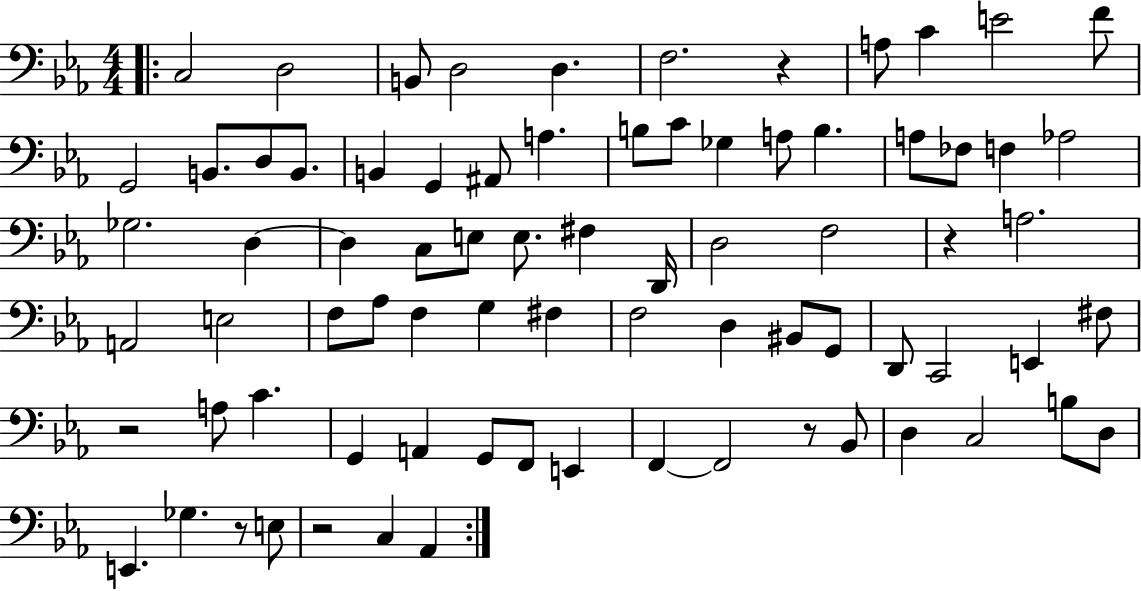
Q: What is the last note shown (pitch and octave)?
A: Ab2